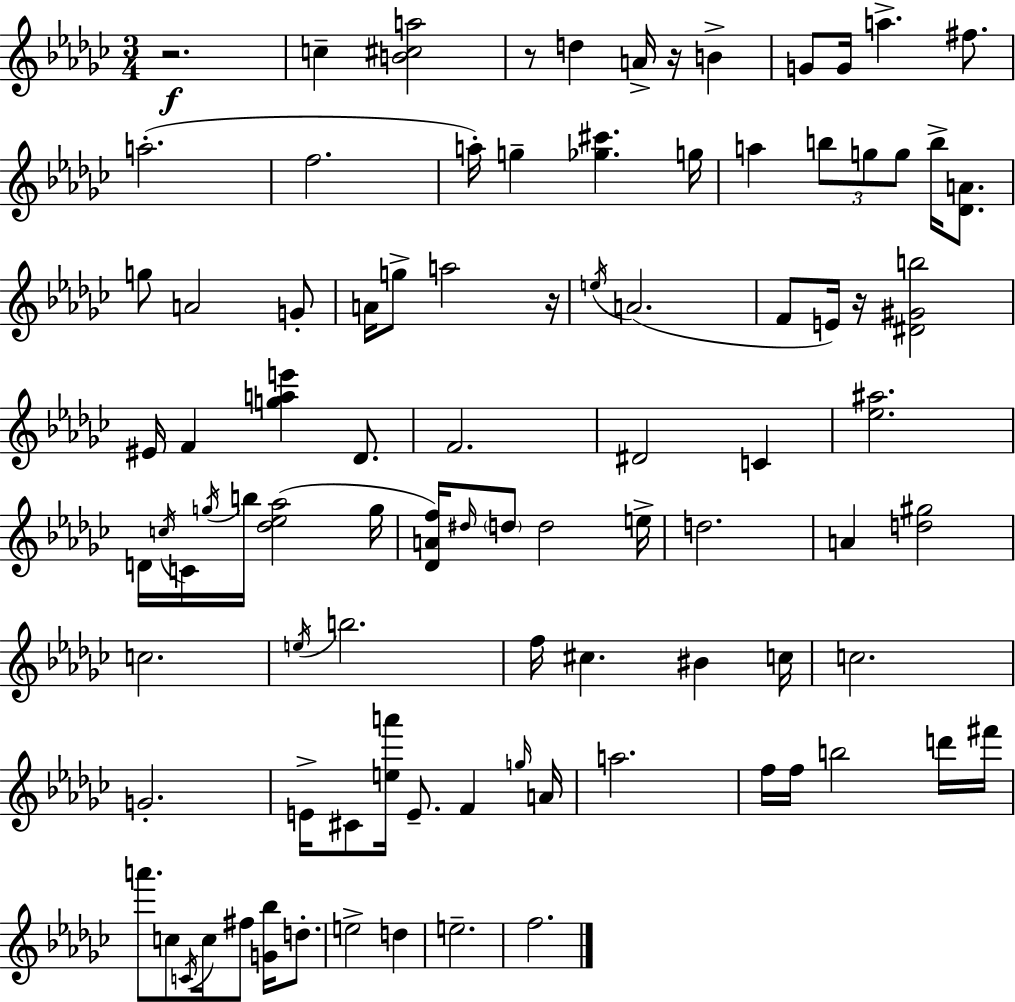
{
  \clef treble
  \numericTimeSignature
  \time 3/4
  \key ees \minor
  r2.\f | c''4-- <b' cis'' a''>2 | r8 d''4 a'16-> r16 b'4-> | g'8 g'16 a''4.-> fis''8. | \break a''2.-.( | f''2. | a''16-.) g''4-- <ges'' cis'''>4. g''16 | a''4 \tuplet 3/2 { b''8 g''8 g''8 } b''16-> <des' a'>8. | \break g''8 a'2 g'8-. | a'16 g''8-> a''2 r16 | \acciaccatura { e''16 }( a'2. | f'8 e'16) r16 <dis' gis' b''>2 | \break eis'16 f'4 <g'' a'' e'''>4 des'8. | f'2. | dis'2 c'4 | <ees'' ais''>2. | \break d'16 \acciaccatura { c''16 } c'16 \acciaccatura { g''16 } b''16 <des'' ees'' aes''>2( g''16 | <des' a' f''>16) \grace { dis''16 } \parenthesize d''8 d''2 e''16-> | d''2. | a'4 <d'' gis''>2 | \break c''2. | \acciaccatura { e''16 } b''2. | f''16 cis''4. bis'4 c''16 | c''2. | \break g'2.-. | e'16-> cis'8 <e'' a'''>16 e'8.-- f'4 \grace { g''16 } a'16 | a''2. | f''16 f''16 b''2 d'''16 fis'''16 | \break a'''8. c''8 \acciaccatura { c'16 } c''16 fis''8 <g' bes''>16 d''8.-. | e''2-> d''4 | e''2.-- | f''2. | \break \bar "|."
}